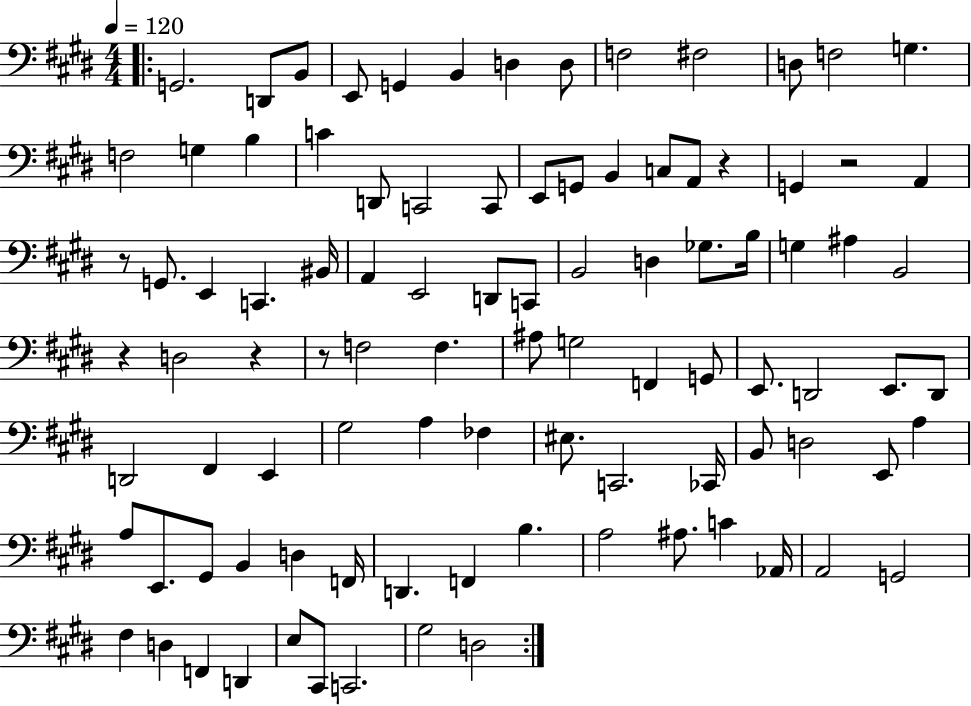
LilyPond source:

{
  \clef bass
  \numericTimeSignature
  \time 4/4
  \key e \major
  \tempo 4 = 120
  \repeat volta 2 { \bar ".|:" g,2. d,8 b,8 | e,8 g,4 b,4 d4 d8 | f2 fis2 | d8 f2 g4. | \break f2 g4 b4 | c'4 d,8 c,2 c,8 | e,8 g,8 b,4 c8 a,8 r4 | g,4 r2 a,4 | \break r8 g,8. e,4 c,4. bis,16 | a,4 e,2 d,8 c,8 | b,2 d4 ges8. b16 | g4 ais4 b,2 | \break r4 d2 r4 | r8 f2 f4. | ais8 g2 f,4 g,8 | e,8. d,2 e,8. d,8 | \break d,2 fis,4 e,4 | gis2 a4 fes4 | eis8. c,2. ces,16 | b,8 d2 e,8 a4 | \break a8 e,8. gis,8 b,4 d4 f,16 | d,4. f,4 b4. | a2 ais8. c'4 aes,16 | a,2 g,2 | \break fis4 d4 f,4 d,4 | e8 cis,8 c,2. | gis2 d2 | }
}